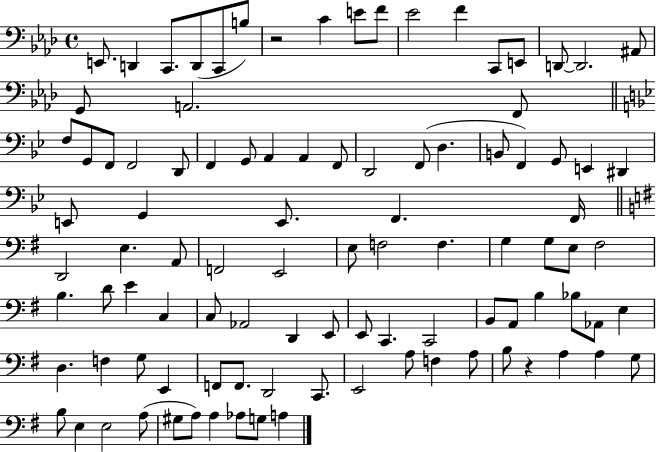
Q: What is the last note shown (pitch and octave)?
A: A3